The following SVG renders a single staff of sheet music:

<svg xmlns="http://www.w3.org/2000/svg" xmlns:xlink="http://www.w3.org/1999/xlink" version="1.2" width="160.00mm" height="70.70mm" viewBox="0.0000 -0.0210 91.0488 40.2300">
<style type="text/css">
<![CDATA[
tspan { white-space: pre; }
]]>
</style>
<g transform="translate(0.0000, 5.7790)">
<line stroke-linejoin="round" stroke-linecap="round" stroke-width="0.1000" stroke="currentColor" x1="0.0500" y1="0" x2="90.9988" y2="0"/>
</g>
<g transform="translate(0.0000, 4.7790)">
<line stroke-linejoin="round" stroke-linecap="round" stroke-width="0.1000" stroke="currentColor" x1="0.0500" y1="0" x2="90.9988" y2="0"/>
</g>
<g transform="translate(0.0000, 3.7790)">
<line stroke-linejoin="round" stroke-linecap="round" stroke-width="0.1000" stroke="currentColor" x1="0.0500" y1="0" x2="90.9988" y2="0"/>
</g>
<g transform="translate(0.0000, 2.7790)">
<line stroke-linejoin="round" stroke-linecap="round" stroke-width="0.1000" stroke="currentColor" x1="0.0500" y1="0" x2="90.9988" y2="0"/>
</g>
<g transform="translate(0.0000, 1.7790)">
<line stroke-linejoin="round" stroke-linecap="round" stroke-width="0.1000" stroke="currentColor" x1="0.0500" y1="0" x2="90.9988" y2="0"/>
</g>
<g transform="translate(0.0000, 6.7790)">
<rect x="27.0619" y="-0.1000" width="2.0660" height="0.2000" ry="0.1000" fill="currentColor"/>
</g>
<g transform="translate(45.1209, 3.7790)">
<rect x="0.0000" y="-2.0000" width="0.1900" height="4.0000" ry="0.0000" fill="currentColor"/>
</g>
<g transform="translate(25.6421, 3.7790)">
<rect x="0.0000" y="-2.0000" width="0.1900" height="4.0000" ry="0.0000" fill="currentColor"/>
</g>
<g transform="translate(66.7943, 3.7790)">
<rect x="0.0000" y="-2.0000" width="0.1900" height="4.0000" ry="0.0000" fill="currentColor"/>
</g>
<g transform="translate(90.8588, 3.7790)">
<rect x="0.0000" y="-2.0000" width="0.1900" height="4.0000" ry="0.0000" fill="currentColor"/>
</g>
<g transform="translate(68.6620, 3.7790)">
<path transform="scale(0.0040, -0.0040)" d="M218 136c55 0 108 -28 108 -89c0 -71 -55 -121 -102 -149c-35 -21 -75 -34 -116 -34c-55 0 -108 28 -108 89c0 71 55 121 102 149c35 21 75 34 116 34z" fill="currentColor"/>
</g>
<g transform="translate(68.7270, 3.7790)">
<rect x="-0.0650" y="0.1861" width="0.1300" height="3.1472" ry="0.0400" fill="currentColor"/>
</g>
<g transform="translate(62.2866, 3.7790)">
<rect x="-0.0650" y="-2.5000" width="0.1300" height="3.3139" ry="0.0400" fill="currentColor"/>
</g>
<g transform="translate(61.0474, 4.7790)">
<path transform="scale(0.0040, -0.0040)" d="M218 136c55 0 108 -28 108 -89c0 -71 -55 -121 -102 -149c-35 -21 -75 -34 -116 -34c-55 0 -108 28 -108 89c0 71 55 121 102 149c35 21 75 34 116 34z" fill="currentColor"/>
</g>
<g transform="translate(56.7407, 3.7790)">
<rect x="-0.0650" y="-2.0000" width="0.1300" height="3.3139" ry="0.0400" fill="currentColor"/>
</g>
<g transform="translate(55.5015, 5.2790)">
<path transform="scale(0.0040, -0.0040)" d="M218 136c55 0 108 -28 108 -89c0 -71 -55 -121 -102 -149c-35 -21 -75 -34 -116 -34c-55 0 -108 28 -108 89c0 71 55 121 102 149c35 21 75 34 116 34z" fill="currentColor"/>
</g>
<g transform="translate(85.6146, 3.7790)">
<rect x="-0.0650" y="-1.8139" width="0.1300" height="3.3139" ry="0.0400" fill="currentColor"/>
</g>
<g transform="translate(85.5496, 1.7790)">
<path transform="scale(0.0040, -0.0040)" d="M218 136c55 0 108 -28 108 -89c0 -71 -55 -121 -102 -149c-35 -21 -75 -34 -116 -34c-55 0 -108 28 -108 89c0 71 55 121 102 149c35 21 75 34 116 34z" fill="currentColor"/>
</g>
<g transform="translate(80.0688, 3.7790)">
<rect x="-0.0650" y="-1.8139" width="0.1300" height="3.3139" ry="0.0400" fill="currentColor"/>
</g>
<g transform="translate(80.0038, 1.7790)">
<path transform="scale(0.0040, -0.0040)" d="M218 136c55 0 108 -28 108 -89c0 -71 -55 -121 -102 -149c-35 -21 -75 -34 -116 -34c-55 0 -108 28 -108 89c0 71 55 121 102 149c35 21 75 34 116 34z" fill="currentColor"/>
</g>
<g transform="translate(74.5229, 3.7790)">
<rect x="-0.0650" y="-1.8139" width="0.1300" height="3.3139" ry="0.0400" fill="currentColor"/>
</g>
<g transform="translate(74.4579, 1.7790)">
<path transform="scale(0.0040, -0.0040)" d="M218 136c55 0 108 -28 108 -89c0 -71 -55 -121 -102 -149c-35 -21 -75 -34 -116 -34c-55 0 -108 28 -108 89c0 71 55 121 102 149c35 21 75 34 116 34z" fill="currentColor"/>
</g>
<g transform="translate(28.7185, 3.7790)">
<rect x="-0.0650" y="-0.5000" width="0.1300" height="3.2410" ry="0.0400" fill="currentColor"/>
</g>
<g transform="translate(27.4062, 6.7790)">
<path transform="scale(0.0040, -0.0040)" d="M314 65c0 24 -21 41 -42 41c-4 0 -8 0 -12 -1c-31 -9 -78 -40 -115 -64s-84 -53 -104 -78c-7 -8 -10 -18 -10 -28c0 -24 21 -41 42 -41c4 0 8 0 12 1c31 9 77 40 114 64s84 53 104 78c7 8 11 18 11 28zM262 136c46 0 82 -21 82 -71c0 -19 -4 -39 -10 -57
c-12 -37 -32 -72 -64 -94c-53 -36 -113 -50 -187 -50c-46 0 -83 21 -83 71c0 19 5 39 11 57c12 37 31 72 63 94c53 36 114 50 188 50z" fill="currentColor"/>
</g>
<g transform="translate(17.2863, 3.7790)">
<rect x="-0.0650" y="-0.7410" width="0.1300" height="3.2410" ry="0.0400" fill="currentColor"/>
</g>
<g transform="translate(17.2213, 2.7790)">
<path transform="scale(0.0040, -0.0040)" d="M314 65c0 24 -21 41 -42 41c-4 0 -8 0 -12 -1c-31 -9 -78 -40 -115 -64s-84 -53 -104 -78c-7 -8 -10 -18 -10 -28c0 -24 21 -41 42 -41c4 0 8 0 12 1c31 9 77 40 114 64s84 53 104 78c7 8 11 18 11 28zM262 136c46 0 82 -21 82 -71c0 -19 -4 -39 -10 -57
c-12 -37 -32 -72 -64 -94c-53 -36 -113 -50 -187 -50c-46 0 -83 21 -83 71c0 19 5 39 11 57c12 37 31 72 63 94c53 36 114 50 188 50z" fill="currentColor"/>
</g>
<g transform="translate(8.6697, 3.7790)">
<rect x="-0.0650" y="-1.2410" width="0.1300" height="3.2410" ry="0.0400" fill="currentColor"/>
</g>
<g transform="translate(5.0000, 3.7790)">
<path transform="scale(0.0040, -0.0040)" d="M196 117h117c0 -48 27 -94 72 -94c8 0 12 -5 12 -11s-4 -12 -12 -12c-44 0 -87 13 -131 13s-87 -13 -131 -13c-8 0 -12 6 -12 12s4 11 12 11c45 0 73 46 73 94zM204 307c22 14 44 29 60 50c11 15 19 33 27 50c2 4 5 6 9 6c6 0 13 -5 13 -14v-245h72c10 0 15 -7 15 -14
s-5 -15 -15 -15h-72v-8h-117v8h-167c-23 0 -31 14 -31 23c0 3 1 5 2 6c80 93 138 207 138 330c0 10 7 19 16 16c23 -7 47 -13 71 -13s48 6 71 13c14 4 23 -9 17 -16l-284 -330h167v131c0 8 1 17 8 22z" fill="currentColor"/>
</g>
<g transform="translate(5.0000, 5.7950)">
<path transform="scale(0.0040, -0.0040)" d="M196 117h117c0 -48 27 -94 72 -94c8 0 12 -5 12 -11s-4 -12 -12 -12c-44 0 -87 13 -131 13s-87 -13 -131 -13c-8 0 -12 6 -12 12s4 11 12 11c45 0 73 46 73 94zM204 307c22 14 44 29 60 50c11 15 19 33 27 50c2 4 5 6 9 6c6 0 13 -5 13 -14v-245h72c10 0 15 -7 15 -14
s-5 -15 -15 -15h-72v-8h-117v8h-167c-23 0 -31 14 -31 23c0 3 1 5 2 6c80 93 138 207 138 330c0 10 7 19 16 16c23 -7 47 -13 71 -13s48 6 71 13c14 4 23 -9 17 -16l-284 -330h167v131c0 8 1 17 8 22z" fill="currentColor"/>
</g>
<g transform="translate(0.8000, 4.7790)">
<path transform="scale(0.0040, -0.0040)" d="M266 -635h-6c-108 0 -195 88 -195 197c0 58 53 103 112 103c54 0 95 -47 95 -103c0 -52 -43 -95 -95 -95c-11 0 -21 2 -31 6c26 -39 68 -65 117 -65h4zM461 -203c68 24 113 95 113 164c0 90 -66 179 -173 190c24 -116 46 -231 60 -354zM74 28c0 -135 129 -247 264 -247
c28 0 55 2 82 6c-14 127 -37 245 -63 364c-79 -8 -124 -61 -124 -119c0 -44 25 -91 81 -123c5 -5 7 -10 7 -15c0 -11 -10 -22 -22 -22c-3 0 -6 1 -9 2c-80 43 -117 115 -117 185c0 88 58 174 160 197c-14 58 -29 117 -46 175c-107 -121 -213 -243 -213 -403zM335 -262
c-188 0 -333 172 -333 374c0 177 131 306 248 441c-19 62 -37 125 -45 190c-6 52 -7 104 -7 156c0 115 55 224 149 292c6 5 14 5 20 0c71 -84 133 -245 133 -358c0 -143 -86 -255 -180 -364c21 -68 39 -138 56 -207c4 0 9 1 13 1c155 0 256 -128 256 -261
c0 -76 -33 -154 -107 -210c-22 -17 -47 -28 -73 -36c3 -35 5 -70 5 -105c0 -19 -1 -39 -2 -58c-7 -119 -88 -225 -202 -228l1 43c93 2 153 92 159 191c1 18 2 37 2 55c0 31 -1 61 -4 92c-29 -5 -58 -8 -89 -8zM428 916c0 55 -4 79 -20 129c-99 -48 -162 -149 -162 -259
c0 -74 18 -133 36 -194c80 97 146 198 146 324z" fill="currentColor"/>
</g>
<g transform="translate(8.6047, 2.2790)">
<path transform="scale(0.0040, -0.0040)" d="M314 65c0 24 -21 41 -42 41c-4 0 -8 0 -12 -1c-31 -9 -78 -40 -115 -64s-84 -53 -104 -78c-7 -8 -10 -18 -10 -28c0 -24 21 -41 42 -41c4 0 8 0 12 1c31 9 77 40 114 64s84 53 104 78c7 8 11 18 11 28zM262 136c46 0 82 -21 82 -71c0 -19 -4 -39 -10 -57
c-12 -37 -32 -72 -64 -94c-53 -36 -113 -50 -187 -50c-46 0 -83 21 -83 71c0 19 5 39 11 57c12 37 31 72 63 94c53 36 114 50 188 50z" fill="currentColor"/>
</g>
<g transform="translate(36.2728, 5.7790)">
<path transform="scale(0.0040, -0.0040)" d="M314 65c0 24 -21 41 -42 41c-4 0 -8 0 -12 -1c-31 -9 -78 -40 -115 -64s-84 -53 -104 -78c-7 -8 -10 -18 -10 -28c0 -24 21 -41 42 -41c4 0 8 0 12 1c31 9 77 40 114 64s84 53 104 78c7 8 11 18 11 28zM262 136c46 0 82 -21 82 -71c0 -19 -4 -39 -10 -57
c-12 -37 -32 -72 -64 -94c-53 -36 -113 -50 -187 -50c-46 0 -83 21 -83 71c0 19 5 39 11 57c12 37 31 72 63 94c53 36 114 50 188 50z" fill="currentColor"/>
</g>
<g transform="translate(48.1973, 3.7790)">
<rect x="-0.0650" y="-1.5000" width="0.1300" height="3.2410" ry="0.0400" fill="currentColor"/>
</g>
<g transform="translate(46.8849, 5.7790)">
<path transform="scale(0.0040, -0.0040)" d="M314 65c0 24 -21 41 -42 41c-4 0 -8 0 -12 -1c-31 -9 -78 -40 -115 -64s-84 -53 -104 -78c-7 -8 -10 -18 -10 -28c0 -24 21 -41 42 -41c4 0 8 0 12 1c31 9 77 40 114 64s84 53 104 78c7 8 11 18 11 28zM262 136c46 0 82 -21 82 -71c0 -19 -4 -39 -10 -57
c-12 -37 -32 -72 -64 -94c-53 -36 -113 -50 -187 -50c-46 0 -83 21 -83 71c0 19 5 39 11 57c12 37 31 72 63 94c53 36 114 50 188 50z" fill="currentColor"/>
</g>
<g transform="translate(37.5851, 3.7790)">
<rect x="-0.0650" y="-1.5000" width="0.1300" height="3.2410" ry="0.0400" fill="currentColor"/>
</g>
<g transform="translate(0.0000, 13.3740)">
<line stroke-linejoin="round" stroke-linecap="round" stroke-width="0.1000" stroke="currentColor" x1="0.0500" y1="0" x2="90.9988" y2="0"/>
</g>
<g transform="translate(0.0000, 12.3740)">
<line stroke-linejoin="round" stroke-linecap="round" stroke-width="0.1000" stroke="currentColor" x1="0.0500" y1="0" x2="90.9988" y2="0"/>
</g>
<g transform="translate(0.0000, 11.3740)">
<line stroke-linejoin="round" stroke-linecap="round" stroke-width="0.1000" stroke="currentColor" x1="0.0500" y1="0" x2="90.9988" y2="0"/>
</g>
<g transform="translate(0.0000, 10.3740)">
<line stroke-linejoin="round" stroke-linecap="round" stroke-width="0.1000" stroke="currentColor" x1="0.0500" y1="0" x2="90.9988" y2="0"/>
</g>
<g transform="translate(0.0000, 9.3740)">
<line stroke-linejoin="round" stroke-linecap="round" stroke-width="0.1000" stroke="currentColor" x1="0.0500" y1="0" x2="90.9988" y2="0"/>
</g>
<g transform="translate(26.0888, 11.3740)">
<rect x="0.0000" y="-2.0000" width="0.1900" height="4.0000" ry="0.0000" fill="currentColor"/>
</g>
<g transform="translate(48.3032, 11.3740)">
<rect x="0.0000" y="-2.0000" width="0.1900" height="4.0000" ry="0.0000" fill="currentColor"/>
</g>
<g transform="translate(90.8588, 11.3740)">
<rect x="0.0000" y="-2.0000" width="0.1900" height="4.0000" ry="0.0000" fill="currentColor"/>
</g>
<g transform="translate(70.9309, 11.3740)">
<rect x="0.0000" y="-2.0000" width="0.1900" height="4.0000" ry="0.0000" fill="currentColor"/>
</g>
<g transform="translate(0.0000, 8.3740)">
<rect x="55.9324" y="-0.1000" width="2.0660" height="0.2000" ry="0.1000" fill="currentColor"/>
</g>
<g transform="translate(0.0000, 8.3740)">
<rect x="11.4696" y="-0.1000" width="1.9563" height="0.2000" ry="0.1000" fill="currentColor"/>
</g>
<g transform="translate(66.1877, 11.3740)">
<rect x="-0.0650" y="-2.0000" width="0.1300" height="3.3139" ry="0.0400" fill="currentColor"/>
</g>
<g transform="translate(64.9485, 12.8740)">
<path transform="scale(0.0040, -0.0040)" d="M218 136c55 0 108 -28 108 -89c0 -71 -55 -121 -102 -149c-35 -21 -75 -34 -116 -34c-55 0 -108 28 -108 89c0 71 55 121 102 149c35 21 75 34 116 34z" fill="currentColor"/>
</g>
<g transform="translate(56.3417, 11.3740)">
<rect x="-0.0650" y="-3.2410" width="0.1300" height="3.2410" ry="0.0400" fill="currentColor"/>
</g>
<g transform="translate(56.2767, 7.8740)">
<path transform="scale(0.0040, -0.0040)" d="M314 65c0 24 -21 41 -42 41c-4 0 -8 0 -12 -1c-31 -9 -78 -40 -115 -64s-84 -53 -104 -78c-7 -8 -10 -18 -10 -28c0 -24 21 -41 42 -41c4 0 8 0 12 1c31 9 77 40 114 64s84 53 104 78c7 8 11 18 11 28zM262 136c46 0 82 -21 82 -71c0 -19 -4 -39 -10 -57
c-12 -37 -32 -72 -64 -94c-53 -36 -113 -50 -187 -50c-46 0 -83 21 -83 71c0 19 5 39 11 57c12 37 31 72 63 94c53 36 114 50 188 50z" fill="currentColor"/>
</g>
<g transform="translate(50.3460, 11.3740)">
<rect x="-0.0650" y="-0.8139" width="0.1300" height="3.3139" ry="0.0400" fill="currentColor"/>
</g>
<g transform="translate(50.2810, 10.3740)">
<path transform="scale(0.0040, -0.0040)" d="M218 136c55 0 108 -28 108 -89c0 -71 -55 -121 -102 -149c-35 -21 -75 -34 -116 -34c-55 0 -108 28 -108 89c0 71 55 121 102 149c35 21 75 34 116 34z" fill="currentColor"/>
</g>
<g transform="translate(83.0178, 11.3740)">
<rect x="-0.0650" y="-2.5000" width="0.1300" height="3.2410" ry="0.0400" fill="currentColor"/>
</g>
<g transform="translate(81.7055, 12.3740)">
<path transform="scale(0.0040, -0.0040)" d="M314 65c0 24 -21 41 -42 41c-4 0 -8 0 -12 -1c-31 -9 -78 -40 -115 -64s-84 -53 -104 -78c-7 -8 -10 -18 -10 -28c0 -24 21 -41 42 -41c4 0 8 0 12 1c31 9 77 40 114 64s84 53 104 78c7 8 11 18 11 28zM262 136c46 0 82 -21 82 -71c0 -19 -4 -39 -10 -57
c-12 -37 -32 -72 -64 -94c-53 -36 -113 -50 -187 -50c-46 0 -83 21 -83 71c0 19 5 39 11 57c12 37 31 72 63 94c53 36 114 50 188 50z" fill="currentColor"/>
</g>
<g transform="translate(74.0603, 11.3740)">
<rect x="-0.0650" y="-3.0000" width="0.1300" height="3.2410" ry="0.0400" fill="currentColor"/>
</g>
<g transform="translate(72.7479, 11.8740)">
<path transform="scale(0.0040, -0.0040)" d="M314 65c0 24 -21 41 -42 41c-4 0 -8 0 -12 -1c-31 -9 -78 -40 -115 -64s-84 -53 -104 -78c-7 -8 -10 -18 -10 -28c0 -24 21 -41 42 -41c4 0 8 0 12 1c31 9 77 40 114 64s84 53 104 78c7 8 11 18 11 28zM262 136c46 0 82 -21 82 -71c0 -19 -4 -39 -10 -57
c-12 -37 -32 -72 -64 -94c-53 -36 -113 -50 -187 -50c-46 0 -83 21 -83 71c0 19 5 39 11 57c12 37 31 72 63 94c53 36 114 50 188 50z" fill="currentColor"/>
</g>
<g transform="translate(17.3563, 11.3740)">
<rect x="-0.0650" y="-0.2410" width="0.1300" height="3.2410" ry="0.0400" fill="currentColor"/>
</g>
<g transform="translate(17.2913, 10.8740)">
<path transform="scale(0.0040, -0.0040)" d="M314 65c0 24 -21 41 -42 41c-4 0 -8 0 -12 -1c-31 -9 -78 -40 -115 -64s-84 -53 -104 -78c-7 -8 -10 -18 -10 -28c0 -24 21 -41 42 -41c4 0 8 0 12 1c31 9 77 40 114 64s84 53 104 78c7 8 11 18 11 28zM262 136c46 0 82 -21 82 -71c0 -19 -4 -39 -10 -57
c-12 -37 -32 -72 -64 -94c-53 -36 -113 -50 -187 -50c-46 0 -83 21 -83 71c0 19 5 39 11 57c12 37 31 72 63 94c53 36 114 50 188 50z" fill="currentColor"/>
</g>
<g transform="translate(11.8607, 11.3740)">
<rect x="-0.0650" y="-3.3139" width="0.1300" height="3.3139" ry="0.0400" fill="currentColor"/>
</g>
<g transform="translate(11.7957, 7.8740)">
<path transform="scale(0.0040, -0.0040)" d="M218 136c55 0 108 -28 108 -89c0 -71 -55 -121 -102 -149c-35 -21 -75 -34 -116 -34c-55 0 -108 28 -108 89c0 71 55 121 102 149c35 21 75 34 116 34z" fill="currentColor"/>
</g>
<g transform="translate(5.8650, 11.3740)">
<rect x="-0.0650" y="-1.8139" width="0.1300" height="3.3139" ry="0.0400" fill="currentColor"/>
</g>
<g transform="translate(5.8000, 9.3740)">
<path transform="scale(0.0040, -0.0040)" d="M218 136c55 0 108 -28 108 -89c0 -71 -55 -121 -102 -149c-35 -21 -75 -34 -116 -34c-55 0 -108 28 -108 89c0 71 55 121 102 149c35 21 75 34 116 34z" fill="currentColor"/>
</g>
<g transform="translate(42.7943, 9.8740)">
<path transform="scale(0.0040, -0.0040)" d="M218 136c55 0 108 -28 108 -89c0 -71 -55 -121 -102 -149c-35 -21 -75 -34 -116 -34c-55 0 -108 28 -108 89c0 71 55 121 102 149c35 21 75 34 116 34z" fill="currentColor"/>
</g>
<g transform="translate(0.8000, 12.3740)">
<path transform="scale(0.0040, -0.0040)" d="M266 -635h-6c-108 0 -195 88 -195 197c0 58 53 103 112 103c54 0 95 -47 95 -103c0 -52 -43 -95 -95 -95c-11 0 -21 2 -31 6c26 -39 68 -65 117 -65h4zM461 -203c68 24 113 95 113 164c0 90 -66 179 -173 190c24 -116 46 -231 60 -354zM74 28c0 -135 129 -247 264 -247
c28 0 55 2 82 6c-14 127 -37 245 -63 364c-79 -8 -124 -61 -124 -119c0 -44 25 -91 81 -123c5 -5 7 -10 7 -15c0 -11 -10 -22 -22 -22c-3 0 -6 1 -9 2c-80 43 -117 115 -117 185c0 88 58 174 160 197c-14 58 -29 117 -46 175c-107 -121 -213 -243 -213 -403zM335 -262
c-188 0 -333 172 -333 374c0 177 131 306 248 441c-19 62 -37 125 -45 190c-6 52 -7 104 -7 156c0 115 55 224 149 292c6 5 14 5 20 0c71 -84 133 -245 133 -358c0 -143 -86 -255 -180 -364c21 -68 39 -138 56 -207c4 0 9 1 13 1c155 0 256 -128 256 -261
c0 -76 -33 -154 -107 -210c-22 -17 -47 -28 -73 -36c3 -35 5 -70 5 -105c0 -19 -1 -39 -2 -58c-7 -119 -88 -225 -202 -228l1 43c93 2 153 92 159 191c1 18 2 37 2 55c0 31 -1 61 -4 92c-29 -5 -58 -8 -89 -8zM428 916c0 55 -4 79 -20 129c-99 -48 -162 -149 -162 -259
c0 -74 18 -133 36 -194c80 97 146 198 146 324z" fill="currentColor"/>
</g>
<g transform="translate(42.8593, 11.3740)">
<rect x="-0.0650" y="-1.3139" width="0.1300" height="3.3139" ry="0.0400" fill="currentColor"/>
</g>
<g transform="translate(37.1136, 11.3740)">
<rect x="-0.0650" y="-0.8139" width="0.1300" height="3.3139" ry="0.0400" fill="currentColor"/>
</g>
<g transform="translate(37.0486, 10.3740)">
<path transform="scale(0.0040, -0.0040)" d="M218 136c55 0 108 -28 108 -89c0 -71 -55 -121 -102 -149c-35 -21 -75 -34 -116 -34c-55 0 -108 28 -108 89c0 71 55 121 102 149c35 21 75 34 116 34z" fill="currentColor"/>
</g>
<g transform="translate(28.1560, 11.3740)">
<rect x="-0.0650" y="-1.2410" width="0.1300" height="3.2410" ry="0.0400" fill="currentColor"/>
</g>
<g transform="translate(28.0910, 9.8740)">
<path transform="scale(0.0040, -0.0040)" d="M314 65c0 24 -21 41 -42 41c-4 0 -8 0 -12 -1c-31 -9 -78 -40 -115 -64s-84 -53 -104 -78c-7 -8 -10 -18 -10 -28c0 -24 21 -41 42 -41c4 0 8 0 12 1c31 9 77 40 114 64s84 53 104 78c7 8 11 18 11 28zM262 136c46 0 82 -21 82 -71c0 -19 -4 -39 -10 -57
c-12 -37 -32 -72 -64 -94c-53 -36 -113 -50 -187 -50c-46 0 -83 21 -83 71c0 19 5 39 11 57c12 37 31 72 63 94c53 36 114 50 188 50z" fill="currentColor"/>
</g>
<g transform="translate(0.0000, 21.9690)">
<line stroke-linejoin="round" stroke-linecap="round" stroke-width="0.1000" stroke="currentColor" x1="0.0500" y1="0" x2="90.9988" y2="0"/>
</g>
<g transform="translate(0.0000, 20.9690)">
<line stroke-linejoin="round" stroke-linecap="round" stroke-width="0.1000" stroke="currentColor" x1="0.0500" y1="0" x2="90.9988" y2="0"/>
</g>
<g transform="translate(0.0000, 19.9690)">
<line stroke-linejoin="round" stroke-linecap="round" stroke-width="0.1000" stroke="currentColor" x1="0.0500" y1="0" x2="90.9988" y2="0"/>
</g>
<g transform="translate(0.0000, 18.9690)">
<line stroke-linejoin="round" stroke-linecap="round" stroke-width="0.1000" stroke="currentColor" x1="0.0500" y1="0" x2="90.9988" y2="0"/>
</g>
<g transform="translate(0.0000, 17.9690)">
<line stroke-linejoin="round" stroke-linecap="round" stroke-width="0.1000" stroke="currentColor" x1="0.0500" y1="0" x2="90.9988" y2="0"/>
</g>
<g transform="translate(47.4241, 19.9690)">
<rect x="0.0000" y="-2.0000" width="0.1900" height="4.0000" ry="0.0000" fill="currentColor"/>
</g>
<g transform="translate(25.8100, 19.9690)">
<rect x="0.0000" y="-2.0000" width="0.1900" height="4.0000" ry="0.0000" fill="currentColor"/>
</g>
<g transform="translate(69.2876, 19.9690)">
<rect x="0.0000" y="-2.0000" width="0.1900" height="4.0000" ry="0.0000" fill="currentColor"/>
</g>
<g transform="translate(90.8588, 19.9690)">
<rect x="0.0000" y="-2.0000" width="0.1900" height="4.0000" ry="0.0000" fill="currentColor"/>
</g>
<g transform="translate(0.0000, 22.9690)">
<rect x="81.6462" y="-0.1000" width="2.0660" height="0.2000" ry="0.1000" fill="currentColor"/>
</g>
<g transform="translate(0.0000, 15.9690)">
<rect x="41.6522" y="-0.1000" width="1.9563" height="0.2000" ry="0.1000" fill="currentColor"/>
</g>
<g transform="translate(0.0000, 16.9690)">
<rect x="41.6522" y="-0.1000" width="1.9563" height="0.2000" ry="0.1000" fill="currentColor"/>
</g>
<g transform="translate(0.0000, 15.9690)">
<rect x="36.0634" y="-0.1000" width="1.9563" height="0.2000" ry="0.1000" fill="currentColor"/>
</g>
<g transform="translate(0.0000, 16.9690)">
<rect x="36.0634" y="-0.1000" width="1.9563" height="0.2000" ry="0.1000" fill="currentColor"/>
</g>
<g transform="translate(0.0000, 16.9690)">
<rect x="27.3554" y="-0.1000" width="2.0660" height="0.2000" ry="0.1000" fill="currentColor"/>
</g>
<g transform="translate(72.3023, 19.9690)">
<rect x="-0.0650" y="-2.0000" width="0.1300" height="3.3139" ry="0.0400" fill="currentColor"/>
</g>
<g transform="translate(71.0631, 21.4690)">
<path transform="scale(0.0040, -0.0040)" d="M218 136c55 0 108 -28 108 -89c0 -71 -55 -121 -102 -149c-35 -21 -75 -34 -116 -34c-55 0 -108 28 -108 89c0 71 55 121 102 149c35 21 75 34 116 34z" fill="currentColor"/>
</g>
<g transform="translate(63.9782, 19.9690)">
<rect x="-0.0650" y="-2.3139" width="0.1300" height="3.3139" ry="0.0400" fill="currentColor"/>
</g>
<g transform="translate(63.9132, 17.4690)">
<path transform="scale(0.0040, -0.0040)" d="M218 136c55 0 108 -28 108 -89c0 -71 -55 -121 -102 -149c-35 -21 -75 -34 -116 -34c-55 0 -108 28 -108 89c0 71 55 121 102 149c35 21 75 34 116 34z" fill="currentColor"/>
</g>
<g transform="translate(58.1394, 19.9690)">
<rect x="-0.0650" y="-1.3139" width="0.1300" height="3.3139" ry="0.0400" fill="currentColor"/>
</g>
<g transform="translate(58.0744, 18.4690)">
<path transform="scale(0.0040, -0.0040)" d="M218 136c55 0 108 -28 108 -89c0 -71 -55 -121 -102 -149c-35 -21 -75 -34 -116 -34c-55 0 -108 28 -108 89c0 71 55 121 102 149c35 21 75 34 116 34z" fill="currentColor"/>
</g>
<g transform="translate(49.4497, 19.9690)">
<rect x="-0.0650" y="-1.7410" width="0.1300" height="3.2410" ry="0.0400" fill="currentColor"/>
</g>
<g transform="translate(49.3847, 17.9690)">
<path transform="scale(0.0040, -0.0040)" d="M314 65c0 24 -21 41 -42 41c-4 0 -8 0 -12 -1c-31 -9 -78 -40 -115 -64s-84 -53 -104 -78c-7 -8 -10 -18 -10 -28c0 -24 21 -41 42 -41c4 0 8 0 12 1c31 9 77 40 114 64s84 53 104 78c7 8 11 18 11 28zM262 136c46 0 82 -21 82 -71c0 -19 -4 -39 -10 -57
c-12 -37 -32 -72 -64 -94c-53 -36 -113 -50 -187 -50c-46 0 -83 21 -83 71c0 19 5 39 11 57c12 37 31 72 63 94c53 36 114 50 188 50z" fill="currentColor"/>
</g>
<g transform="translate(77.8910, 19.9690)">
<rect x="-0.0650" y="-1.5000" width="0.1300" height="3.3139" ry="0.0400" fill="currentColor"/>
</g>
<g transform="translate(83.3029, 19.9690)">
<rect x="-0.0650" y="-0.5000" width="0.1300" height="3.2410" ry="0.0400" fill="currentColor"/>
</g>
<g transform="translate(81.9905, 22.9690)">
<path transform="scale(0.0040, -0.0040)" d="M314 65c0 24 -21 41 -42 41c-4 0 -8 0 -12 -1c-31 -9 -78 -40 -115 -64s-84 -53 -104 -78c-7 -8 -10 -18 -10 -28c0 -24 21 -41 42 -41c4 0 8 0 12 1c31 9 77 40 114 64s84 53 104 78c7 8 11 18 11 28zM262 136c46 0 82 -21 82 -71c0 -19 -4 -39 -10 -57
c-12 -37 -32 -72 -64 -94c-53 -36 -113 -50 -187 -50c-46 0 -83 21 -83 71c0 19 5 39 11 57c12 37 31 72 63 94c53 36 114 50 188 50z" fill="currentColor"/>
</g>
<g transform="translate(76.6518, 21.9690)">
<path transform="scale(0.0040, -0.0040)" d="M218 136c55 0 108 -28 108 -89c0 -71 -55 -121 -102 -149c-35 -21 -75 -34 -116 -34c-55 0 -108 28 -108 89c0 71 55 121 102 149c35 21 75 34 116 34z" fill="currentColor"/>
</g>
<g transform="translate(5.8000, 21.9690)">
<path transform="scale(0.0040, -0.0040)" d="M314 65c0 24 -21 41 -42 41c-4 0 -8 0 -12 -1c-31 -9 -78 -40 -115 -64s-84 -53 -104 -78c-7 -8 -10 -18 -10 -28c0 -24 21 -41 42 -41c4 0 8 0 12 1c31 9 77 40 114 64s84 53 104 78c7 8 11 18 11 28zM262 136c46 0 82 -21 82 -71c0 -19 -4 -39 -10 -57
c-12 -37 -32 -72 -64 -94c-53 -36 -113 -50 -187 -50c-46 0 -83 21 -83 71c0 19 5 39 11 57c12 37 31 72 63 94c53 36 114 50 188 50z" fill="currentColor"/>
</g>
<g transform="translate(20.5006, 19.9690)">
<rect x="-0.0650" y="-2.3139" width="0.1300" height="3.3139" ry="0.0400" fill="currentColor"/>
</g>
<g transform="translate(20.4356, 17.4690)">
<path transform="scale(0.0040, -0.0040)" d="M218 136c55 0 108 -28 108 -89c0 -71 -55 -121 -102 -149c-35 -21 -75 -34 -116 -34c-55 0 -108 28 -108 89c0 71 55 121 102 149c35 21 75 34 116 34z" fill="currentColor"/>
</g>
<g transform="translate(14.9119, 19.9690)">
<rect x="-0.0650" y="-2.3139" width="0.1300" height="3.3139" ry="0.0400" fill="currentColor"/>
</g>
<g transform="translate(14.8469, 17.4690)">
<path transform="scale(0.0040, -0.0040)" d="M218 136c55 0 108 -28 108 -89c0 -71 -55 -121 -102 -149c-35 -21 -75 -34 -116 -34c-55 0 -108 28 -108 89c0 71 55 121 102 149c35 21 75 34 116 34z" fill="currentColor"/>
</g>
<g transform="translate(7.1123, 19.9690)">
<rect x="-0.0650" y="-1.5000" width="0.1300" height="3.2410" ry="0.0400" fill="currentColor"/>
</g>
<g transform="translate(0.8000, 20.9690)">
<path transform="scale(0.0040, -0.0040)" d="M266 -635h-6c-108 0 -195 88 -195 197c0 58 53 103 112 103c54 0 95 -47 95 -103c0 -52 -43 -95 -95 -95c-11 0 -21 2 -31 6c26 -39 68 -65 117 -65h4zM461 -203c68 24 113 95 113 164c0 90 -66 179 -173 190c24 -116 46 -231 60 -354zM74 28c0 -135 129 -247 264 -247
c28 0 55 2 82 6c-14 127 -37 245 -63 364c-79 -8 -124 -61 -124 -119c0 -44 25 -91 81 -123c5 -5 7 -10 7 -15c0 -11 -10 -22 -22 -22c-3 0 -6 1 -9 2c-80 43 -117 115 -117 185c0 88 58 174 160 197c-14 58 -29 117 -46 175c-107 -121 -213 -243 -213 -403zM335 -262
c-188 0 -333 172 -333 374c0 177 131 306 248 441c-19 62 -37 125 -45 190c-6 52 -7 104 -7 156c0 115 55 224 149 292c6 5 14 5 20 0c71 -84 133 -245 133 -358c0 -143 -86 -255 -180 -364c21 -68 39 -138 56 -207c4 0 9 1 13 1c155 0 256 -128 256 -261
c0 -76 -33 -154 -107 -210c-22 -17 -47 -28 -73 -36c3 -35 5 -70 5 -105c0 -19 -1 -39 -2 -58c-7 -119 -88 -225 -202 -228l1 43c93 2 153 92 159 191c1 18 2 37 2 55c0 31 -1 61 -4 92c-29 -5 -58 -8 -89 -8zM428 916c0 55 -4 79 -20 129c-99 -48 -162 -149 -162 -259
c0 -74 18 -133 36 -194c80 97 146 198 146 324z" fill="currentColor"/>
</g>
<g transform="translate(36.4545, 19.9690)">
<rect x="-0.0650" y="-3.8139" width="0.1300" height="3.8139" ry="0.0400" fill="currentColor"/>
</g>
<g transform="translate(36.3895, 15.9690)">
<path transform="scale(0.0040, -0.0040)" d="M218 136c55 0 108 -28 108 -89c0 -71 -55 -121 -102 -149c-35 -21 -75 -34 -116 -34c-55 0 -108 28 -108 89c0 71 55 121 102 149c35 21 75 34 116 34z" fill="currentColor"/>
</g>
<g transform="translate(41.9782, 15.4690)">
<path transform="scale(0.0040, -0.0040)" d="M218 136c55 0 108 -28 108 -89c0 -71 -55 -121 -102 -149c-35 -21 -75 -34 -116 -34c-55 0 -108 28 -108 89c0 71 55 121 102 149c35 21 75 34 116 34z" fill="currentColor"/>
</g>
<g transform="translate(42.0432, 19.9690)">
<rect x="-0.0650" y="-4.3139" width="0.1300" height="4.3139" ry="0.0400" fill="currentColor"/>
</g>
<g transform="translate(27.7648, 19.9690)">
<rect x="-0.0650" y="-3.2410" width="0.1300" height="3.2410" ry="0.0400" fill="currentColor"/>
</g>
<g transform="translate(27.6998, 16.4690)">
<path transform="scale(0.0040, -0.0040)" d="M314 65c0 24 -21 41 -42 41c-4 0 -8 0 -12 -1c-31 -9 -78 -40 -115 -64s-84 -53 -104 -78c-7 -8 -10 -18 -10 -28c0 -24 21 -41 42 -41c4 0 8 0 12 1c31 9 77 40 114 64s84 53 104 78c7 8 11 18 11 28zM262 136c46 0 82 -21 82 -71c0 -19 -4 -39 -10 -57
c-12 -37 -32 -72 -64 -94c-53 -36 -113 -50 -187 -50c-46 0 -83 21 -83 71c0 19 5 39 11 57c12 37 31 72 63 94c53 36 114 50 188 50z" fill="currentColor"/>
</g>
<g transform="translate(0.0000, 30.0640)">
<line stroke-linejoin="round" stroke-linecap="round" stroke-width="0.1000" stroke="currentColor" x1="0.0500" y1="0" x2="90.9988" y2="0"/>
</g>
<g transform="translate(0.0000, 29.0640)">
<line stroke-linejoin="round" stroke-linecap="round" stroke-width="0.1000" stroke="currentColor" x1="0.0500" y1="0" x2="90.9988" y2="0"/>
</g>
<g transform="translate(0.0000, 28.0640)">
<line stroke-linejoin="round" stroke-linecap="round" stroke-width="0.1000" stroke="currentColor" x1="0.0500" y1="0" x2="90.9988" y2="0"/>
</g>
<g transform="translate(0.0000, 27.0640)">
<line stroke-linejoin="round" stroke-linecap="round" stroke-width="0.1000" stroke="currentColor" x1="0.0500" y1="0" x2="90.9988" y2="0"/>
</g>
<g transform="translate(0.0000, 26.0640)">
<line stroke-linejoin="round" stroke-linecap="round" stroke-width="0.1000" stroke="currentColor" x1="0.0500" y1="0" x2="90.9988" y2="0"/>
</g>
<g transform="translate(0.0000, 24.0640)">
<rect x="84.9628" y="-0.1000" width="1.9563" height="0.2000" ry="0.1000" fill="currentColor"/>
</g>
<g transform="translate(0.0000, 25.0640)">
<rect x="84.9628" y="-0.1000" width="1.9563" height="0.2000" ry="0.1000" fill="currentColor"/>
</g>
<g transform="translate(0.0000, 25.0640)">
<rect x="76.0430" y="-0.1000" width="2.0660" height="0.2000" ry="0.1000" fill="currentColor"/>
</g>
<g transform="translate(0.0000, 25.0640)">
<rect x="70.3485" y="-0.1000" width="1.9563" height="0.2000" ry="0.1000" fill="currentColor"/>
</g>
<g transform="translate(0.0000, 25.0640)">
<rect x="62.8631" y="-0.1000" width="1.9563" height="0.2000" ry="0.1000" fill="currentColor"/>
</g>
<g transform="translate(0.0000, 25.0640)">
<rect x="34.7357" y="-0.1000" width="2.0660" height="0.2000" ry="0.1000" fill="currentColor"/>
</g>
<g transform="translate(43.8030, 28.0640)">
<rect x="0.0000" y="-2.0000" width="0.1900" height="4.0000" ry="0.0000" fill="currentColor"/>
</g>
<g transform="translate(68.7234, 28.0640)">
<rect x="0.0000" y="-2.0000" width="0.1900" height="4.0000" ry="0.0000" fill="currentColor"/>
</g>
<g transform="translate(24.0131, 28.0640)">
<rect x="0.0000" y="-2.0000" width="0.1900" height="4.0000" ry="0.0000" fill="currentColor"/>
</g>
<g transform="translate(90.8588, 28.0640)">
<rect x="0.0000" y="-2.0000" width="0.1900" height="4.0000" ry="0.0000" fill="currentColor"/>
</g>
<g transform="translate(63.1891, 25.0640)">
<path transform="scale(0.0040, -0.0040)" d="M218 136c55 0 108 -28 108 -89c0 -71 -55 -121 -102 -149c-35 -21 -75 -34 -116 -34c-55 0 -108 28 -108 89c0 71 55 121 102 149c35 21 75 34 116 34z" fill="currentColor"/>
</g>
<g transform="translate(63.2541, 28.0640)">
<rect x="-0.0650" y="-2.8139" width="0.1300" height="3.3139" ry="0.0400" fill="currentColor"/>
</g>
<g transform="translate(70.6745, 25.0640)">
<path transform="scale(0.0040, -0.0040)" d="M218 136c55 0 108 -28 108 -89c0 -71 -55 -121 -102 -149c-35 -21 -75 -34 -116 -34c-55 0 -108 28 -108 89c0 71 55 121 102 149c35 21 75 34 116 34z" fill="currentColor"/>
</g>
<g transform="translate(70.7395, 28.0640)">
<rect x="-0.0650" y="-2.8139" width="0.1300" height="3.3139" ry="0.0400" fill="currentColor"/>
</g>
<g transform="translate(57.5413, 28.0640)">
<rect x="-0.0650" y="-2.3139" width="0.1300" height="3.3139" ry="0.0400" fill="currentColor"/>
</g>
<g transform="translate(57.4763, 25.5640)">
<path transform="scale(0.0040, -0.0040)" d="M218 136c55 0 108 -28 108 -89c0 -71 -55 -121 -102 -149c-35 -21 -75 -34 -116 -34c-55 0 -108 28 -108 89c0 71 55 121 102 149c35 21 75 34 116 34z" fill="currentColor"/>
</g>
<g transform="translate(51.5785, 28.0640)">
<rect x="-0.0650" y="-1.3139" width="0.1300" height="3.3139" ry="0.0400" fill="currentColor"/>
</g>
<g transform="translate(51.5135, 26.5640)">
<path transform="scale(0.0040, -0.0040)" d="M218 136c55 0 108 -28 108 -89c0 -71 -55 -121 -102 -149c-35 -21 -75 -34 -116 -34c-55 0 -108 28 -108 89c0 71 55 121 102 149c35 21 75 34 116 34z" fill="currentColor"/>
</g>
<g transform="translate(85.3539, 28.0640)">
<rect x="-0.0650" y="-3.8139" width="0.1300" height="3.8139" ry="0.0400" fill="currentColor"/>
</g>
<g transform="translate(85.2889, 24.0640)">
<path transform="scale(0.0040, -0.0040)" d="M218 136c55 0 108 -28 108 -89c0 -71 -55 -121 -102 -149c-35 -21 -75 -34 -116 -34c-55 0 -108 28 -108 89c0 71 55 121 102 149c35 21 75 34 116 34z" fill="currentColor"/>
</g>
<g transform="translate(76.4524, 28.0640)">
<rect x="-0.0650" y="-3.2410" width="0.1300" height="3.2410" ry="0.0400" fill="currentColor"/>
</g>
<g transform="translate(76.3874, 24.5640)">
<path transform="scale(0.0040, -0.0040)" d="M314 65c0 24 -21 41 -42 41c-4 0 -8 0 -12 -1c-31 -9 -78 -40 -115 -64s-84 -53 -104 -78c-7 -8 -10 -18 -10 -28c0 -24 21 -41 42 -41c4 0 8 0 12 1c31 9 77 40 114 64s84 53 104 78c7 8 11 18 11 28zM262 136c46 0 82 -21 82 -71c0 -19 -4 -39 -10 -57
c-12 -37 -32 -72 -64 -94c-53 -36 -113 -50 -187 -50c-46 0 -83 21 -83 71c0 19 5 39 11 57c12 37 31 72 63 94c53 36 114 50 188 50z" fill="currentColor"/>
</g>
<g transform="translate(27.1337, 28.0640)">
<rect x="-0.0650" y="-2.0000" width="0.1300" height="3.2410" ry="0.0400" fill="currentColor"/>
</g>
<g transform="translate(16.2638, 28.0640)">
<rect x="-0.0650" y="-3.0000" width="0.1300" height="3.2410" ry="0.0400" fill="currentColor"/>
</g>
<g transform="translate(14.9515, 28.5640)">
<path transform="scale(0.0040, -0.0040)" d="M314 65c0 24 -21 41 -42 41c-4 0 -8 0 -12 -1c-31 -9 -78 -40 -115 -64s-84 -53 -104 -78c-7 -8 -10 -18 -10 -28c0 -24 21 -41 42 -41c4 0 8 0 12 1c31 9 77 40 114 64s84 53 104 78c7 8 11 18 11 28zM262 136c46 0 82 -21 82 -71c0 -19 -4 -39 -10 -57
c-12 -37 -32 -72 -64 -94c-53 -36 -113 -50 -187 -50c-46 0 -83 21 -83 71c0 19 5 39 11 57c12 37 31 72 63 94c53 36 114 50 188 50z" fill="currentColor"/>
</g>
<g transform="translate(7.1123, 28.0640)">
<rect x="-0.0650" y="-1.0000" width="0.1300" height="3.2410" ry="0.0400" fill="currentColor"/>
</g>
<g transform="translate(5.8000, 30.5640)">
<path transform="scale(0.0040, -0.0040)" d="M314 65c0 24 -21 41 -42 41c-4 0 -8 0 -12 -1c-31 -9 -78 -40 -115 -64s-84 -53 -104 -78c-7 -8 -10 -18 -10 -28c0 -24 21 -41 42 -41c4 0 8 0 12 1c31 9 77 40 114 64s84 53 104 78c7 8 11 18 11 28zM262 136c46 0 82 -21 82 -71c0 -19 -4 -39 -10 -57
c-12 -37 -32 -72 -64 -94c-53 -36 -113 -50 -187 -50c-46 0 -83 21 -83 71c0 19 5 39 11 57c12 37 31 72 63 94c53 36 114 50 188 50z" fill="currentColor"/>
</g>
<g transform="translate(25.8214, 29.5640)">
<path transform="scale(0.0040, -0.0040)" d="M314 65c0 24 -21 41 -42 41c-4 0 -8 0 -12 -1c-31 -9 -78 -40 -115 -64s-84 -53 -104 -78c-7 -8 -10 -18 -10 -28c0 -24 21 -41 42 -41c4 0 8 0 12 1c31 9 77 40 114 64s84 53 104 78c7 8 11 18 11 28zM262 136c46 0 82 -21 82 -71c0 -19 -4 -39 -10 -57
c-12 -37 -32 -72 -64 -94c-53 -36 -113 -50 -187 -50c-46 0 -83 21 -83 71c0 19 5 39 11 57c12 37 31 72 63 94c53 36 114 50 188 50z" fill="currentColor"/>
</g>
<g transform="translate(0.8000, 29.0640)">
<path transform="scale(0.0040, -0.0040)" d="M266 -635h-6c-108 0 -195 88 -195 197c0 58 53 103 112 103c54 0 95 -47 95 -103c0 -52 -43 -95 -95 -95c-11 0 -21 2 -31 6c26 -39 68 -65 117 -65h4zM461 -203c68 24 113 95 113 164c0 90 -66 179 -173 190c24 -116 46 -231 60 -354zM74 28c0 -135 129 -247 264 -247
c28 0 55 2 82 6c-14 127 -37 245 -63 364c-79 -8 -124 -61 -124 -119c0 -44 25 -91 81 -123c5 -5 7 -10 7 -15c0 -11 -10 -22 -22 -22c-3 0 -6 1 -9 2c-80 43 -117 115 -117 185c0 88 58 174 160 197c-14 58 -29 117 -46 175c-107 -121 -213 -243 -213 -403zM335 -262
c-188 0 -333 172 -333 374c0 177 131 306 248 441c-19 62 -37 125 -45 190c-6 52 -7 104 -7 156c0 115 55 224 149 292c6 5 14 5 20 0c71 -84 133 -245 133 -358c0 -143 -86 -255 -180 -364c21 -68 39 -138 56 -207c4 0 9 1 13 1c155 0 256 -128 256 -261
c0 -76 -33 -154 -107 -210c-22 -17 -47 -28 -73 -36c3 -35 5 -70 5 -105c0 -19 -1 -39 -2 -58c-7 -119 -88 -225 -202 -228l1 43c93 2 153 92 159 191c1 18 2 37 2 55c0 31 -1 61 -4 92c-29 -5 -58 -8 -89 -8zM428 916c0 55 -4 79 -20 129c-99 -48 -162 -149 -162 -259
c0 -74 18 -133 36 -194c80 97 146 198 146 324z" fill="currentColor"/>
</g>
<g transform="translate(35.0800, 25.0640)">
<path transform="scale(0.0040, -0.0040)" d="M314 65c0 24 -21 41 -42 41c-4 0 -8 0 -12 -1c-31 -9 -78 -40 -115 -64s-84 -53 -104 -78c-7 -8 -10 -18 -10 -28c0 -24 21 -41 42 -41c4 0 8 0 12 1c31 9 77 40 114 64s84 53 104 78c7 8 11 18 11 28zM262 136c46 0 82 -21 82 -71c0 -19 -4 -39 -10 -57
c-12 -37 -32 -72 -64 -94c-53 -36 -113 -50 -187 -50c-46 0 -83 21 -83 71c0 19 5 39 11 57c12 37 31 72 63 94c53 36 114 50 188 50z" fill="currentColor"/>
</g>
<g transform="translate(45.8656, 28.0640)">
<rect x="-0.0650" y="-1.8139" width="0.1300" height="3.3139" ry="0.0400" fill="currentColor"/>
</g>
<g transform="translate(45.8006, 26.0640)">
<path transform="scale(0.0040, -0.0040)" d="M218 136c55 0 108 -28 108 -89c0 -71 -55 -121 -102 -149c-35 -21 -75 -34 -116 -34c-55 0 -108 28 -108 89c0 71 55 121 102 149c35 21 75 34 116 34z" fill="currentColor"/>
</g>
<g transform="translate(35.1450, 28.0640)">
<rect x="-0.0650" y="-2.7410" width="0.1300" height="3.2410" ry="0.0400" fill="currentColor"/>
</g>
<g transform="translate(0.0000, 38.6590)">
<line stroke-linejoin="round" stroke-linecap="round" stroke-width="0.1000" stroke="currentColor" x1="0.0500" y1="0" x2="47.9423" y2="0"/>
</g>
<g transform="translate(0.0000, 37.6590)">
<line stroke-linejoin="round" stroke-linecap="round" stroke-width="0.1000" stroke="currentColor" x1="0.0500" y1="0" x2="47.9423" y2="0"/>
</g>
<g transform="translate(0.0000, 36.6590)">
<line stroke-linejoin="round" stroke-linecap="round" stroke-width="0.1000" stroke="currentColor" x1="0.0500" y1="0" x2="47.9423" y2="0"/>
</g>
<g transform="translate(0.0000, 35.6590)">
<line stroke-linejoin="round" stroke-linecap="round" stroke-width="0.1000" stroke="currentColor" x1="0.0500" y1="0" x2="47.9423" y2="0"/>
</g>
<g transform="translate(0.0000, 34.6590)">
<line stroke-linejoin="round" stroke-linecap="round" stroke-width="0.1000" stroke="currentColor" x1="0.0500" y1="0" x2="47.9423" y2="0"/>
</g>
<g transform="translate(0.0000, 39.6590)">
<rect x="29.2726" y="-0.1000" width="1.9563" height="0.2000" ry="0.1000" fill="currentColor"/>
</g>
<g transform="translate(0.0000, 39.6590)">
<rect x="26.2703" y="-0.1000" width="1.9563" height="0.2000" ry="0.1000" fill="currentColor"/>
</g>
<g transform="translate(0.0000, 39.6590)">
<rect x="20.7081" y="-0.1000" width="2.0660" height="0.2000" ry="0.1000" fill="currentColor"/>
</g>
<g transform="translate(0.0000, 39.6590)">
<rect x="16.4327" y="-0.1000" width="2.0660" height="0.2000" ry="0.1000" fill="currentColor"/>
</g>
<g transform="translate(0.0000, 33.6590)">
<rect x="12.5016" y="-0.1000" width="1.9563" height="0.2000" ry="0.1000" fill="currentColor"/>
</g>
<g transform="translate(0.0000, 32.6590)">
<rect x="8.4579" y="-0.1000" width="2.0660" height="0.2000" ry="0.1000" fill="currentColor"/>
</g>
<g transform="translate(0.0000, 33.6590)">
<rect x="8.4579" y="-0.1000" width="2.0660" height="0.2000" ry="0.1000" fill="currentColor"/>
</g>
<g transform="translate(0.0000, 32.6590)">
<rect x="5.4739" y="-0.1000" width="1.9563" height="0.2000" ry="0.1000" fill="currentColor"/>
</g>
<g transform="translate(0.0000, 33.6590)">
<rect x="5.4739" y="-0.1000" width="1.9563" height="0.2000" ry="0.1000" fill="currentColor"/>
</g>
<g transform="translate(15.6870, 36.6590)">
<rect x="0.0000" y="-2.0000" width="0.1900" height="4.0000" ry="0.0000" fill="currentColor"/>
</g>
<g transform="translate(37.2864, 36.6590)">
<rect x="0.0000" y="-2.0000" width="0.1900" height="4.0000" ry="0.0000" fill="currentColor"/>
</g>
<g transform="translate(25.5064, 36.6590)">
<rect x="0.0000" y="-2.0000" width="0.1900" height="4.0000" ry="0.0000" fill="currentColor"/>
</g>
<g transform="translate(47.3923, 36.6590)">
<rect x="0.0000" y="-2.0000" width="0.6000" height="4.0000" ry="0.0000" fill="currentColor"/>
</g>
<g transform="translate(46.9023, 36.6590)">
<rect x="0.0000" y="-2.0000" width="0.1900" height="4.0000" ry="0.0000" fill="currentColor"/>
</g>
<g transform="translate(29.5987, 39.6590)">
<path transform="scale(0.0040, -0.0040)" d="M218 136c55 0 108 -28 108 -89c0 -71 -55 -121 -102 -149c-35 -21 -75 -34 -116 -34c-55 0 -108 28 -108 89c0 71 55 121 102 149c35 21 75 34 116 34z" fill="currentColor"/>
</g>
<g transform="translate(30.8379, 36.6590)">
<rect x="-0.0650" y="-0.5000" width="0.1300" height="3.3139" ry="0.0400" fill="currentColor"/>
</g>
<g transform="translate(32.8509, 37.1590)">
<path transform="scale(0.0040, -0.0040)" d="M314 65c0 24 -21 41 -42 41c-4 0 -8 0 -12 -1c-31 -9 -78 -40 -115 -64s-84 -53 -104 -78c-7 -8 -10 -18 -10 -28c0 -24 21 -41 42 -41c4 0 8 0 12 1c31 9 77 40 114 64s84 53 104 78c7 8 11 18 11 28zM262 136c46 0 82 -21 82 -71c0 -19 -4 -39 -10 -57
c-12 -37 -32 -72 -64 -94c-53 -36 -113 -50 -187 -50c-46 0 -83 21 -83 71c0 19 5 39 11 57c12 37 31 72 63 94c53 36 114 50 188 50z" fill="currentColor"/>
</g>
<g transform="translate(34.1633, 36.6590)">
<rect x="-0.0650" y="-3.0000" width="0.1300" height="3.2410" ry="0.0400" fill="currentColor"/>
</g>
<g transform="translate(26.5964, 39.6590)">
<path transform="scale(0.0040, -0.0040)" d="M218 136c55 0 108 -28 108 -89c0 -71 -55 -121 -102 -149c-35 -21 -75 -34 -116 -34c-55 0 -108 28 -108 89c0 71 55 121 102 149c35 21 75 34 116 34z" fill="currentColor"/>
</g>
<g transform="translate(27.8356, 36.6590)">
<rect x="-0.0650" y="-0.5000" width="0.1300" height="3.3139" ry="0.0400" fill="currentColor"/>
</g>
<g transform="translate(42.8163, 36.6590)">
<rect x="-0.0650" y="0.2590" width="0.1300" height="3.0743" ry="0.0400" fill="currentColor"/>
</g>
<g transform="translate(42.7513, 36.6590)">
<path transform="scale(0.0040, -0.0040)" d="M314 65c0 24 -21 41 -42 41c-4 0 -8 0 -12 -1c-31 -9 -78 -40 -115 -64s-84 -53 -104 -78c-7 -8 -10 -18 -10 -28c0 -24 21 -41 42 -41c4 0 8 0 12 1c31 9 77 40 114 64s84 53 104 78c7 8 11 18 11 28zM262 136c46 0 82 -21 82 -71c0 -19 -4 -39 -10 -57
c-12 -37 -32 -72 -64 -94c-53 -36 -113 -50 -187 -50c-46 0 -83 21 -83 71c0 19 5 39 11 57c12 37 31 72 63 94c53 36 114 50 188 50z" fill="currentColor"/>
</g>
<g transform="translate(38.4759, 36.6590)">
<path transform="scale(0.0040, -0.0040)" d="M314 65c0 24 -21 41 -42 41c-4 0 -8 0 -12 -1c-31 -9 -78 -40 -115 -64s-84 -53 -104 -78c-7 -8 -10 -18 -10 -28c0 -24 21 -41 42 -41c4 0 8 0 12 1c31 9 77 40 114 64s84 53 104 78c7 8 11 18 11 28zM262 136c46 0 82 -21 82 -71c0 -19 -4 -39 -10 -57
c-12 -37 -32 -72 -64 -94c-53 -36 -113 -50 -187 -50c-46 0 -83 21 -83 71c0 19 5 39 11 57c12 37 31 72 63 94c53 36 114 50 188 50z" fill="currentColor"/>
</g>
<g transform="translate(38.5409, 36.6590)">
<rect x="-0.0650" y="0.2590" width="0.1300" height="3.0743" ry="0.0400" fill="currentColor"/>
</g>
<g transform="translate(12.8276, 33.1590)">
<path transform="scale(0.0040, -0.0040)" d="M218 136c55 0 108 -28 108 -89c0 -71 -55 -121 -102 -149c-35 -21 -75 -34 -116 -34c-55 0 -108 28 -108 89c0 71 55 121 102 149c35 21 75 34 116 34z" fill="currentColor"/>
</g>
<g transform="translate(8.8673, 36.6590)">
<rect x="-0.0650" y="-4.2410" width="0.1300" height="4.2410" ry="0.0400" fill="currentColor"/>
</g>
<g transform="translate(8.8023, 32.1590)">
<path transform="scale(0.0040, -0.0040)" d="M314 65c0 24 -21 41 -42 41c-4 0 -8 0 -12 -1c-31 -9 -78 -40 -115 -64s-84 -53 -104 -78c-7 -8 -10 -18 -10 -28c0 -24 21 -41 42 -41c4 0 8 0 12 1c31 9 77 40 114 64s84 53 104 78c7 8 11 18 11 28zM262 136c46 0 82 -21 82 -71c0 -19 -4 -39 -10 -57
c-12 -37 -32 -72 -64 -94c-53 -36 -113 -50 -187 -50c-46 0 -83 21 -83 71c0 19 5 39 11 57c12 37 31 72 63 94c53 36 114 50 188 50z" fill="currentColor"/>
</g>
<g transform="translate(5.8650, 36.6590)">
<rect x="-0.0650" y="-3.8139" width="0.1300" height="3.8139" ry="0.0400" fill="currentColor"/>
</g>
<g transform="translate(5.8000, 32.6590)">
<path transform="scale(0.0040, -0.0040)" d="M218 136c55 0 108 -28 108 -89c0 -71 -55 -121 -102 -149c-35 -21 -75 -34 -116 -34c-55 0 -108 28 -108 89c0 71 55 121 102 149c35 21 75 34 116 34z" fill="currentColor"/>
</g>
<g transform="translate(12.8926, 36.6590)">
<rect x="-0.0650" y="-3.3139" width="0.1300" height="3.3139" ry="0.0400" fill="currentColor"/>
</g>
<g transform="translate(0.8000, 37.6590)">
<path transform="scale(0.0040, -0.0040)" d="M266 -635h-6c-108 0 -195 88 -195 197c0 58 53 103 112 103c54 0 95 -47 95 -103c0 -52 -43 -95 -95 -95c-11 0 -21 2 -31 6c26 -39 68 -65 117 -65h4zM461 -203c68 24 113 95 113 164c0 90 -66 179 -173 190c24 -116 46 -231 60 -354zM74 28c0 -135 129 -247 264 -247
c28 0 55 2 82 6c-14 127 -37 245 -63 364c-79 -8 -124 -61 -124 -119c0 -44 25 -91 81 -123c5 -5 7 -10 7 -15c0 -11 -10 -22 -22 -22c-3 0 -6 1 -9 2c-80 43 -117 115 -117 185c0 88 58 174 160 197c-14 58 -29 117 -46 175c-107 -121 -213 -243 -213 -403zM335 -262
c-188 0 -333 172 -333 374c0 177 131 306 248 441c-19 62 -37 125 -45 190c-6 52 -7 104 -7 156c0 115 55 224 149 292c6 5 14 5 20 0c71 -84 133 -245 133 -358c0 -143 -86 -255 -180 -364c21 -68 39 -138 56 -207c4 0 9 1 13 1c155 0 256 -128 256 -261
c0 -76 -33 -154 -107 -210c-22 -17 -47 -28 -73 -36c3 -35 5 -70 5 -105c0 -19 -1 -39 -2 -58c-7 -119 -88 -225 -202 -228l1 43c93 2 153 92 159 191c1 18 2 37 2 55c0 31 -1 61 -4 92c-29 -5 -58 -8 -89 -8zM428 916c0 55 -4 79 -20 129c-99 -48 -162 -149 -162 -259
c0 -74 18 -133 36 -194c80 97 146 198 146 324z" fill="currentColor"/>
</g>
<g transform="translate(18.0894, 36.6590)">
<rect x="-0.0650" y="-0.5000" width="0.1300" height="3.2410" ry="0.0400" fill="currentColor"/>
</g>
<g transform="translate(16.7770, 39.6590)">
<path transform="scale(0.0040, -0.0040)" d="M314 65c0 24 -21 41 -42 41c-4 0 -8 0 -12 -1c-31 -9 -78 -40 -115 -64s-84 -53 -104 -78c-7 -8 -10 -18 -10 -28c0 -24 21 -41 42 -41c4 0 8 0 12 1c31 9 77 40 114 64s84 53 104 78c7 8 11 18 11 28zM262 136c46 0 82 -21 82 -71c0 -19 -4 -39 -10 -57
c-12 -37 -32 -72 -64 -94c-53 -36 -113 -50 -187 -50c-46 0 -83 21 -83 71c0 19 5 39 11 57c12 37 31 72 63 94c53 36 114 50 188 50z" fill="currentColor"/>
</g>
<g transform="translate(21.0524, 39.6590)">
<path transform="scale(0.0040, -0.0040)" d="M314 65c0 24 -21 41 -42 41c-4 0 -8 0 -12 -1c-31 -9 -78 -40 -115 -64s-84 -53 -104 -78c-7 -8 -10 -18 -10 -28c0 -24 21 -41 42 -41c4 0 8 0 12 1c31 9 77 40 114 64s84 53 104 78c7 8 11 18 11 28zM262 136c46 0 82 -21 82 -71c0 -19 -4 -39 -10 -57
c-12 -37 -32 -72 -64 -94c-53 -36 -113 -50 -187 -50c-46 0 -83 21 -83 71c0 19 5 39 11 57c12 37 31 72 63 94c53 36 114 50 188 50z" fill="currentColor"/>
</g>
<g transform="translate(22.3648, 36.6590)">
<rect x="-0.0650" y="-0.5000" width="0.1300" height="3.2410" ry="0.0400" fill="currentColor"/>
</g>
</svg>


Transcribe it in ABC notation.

X:1
T:
M:4/4
L:1/8
K:C
e4 d4 | C4 E4 | E4 F2 G2 | B2 f2 f2 f2 |
f2 b2 c4 | e4 d2 e2 | d2 b4 F2 | A4 G4 |
E4 g2 g2 | b4 c'2 d'2 | f4 e2 g2 | F2 E2 C4 |
D4 A4 | F4 a4 | f2 e2 g2 a2 | a2 b4 c'2 |
c'2 d'4 b2 | C4 C4 | C2 C2 A4 | B4 B4 |]